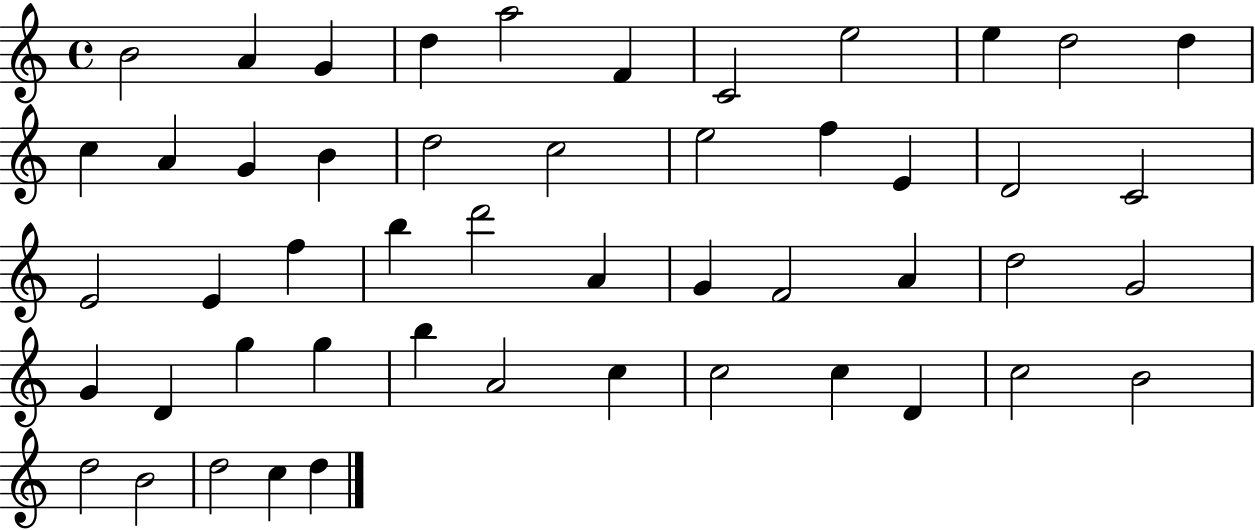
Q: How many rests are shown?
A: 0